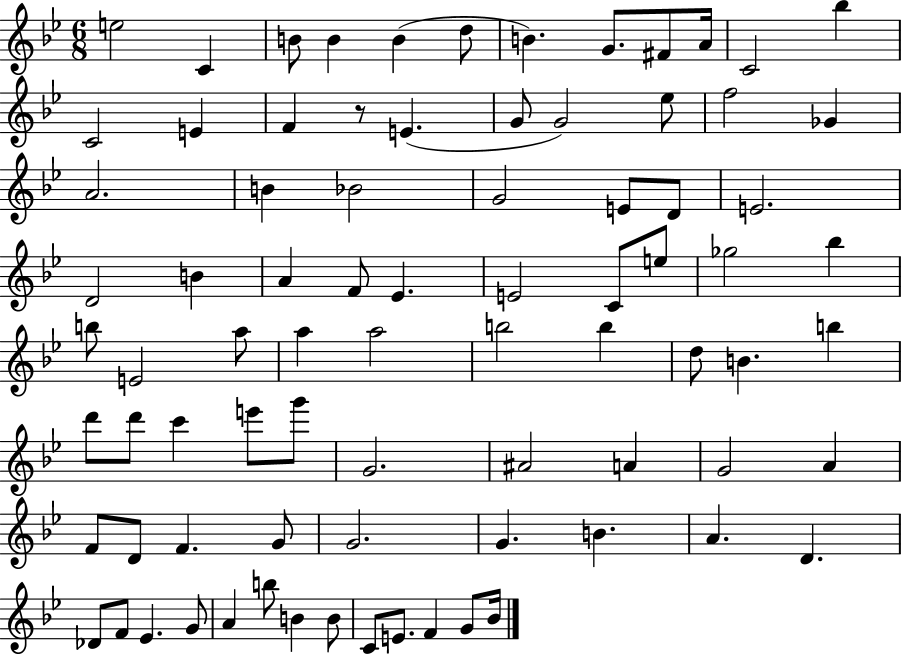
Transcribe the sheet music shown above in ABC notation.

X:1
T:
M:6/8
L:1/8
K:Bb
=e4 C2 | =B =B2 (=B2 d | =B3) G3/2 ^F A/2 | C4 b2 |
C4 =E2 | F2 z (=E3 | G G4) e | f4 _G2 |
A6 | =B2 _B4 | G4 =E D | =E6 |
D4 =B2 | A2 F E3 | =E4 C =e | _g4 b2 |
=b =E4 a | a2 a4 | =b4 =b2 | d =B3 =b2 |
d' d' c'2 =e' g' | G6 | ^A4 =A2 | G4 A2 |
F D F3 G | G6 | G3 =B3 | A3 D3 |
_D F E3 G | A2 =b =B2 =B | C =E3/2 F2 G B/2 |]